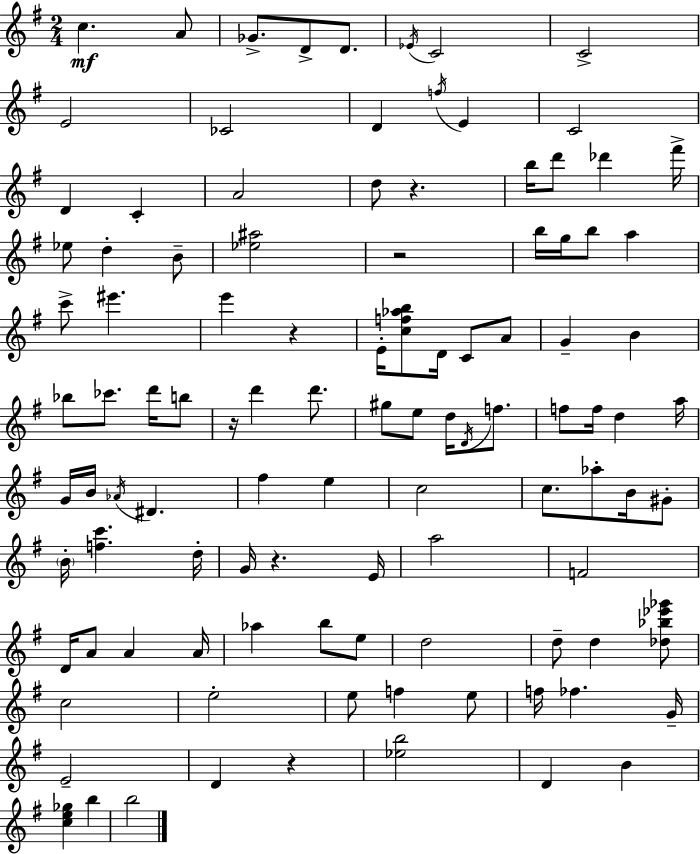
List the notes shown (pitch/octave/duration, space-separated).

C5/q. A4/e Gb4/e. D4/e D4/e. {Eb4/s} C4/h C4/h E4/h Cb4/h D4/q {F5/s} E4/q C4/h D4/q C4/q A4/h D5/e R/q. B5/s D6/e Db6/q F#6/s Eb5/e D5/q B4/e [Eb5,A#5]/h R/h B5/s G5/s B5/e A5/q C6/e E#6/q. E6/q R/q E4/s [C5,F5,Ab5,B5]/e D4/s C4/e A4/e G4/q B4/q Bb5/e Cb6/e. D6/s B5/e R/s D6/q D6/e. G#5/e E5/e D5/s {D4/s} F5/e. F5/e F5/s D5/q A5/s G4/s B4/s {Ab4/s} D#4/q. F#5/q E5/q C5/h C5/e. Ab5/e B4/s G#4/e B4/s [F5,C6]/q. D5/s G4/s R/q. E4/s A5/h F4/h D4/s A4/e A4/q A4/s Ab5/q B5/e E5/e D5/h D5/e D5/q [Db5,Bb5,Eb6,Gb6]/e C5/h E5/h E5/e F5/q E5/e F5/s Fb5/q. G4/s E4/h D4/q R/q [Eb5,B5]/h D4/q B4/q [C5,E5,Gb5]/q B5/q B5/h